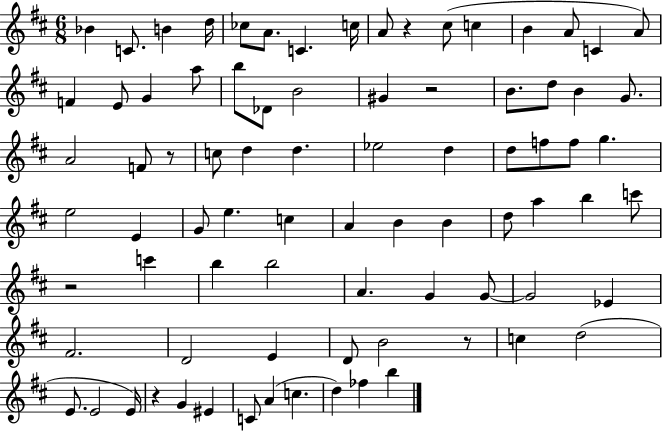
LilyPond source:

{
  \clef treble
  \numericTimeSignature
  \time 6/8
  \key d \major
  bes'4 c'8. b'4 d''16 | ces''8 a'8. c'4. c''16 | a'8 r4 cis''8( c''4 | b'4 a'8 c'4 a'8) | \break f'4 e'8 g'4 a''8 | b''8 des'8 b'2 | gis'4 r2 | b'8. d''8 b'4 g'8. | \break a'2 f'8 r8 | c''8 d''4 d''4. | ees''2 d''4 | d''8 f''8 f''8 g''4. | \break e''2 e'4 | g'8 e''4. c''4 | a'4 b'4 b'4 | d''8 a''4 b''4 c'''8 | \break r2 c'''4 | b''4 b''2 | a'4. g'4 g'8~ | g'2 ees'4 | \break fis'2. | d'2 e'4 | d'8 b'2 r8 | c''4 d''2( | \break e'8. e'2 e'16) | r4 g'4 eis'4 | c'8 a'4( c''4. | d''4) fes''4 b''4 | \break \bar "|."
}